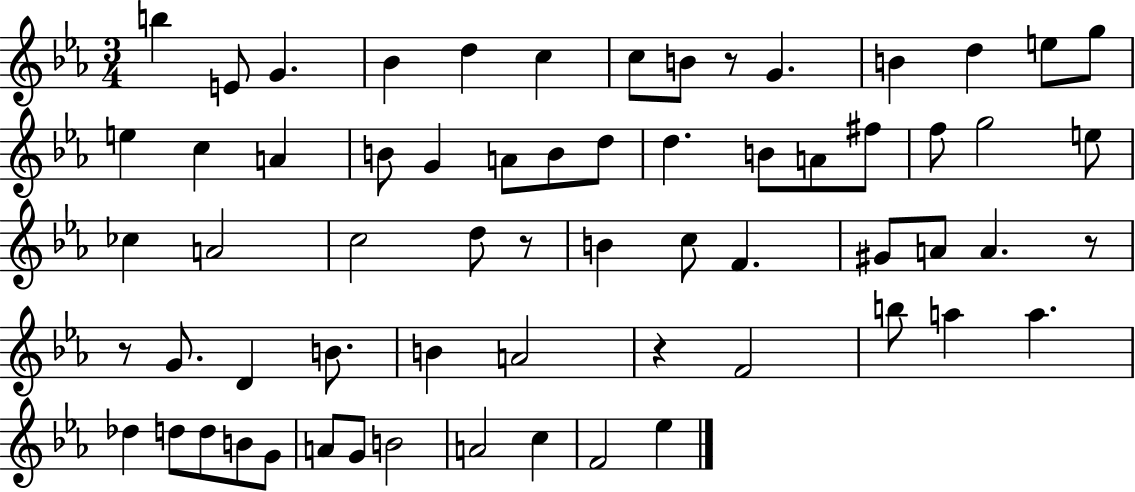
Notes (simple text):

B5/q E4/e G4/q. Bb4/q D5/q C5/q C5/e B4/e R/e G4/q. B4/q D5/q E5/e G5/e E5/q C5/q A4/q B4/e G4/q A4/e B4/e D5/e D5/q. B4/e A4/e F#5/e F5/e G5/h E5/e Cb5/q A4/h C5/h D5/e R/e B4/q C5/e F4/q. G#4/e A4/e A4/q. R/e R/e G4/e. D4/q B4/e. B4/q A4/h R/q F4/h B5/e A5/q A5/q. Db5/q D5/e D5/e B4/e G4/e A4/e G4/e B4/h A4/h C5/q F4/h Eb5/q